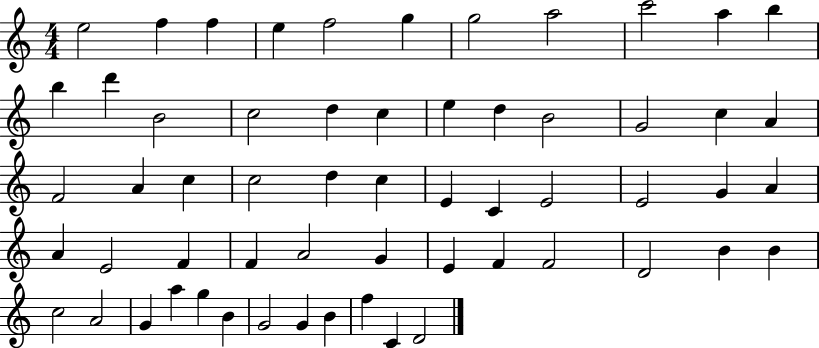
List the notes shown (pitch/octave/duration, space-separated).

E5/h F5/q F5/q E5/q F5/h G5/q G5/h A5/h C6/h A5/q B5/q B5/q D6/q B4/h C5/h D5/q C5/q E5/q D5/q B4/h G4/h C5/q A4/q F4/h A4/q C5/q C5/h D5/q C5/q E4/q C4/q E4/h E4/h G4/q A4/q A4/q E4/h F4/q F4/q A4/h G4/q E4/q F4/q F4/h D4/h B4/q B4/q C5/h A4/h G4/q A5/q G5/q B4/q G4/h G4/q B4/q F5/q C4/q D4/h